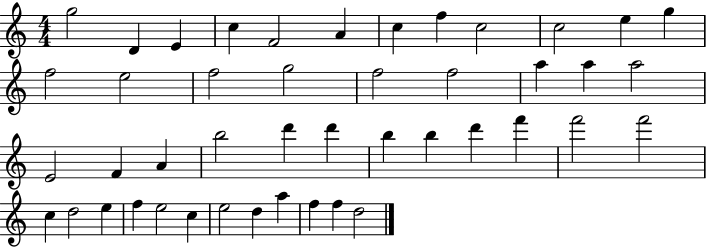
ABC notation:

X:1
T:
M:4/4
L:1/8
K:C
g4 D2 E2 | c2 F4 A2 | c2 f2 c4 | c4 e2 g2 |
f4 e4 | f4 g4 | f4 f4 | a2 a2 a4 |
E4 F2 A2 | b4 d'2 d'2 | b2 b2 d'2 f'2 | f'4 f'4 |
c2 d4 e2 | f2 e4 c2 | e4 d2 a2 | f2 f2 d4 |]